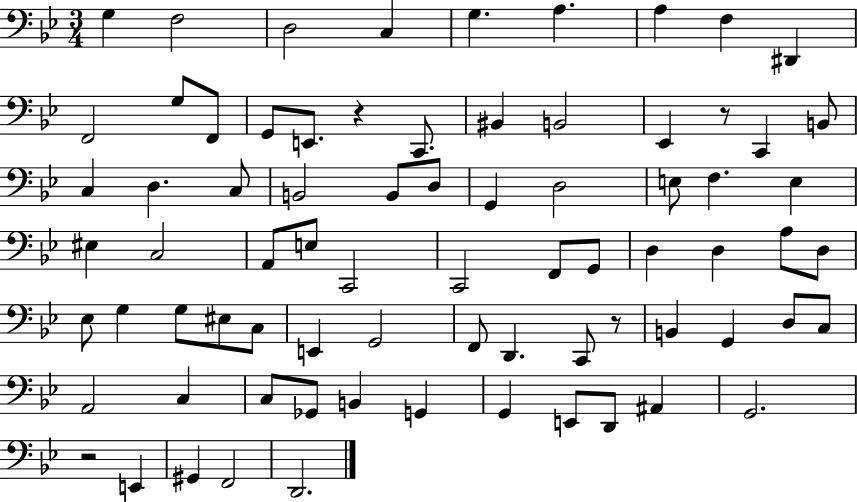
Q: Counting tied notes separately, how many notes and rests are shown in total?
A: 76